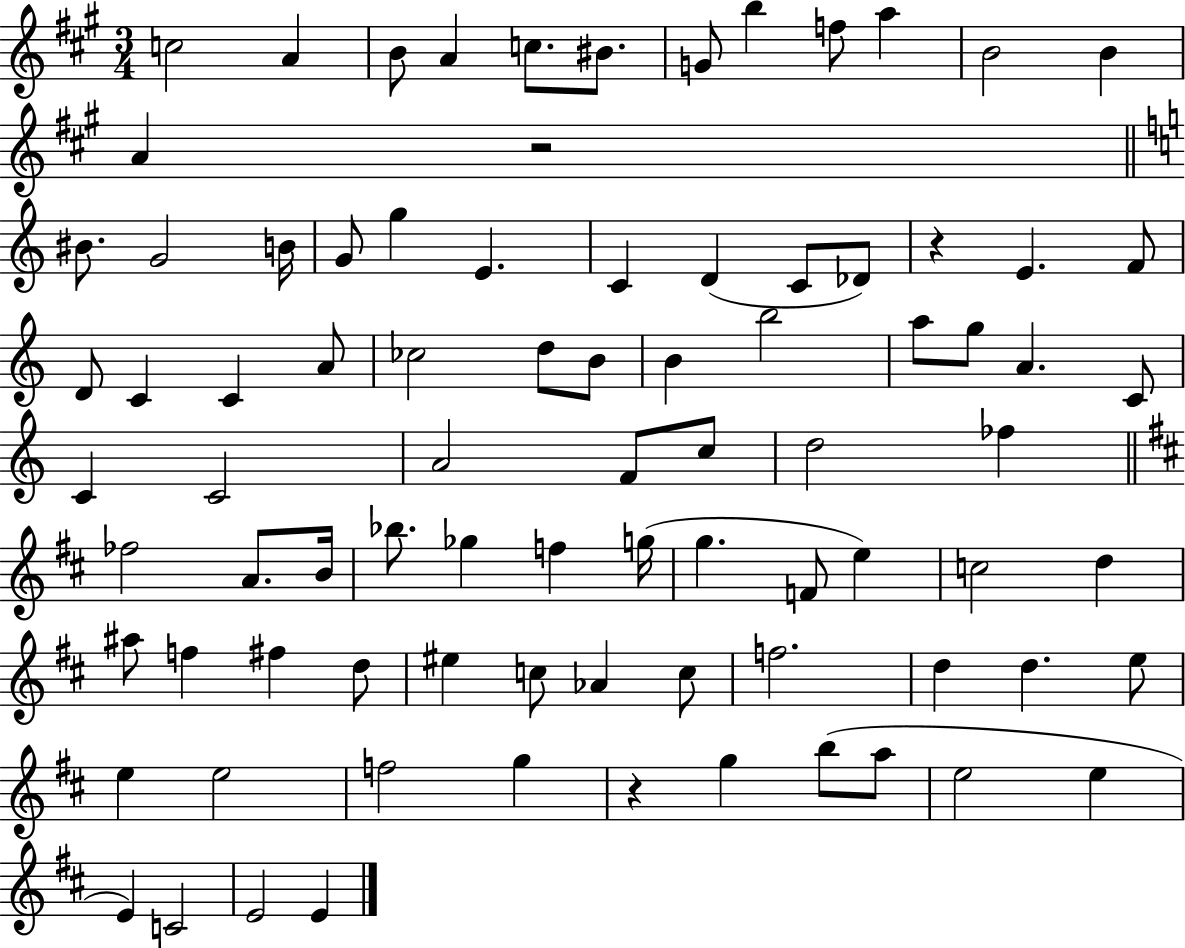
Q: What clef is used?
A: treble